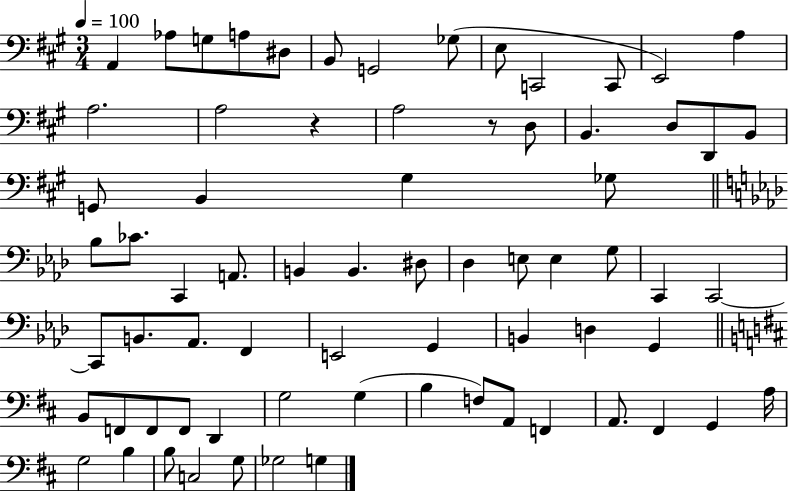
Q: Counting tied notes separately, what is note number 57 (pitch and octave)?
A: A2